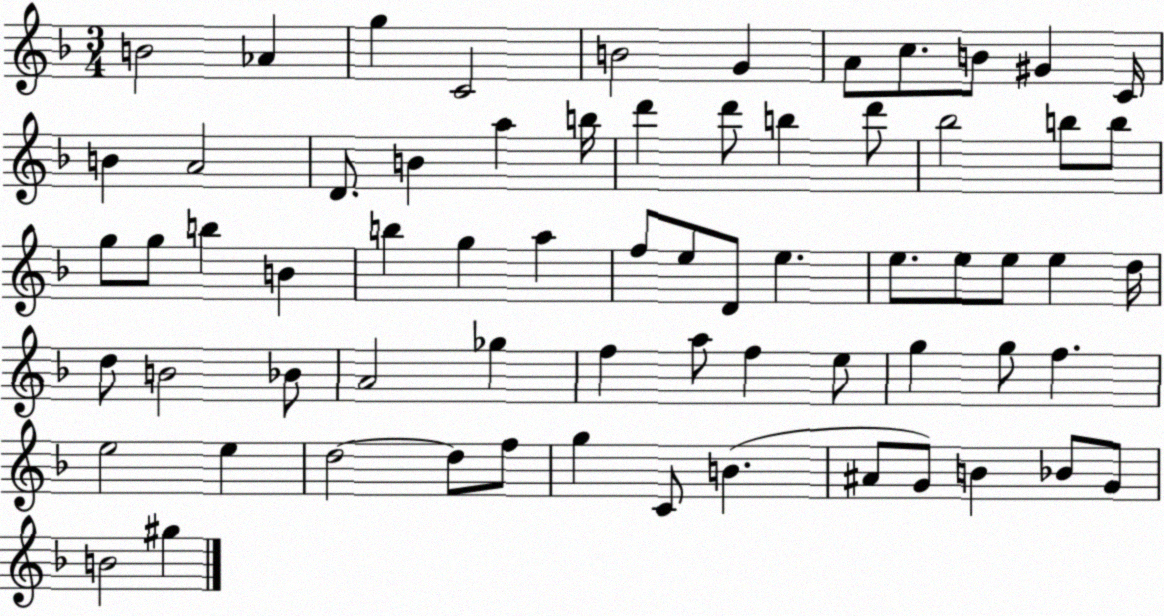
X:1
T:
M:3/4
L:1/8
K:F
=B4 _A2 | g2 C4 | =B4 G2 | A c3/2 =B ^G2 C/2 |
=B2 A4 | D3/2 =B2 a2 =b/2 | d'2 d' =b2 d' | b4 =b =b |
g g =b2 =B2 | =b2 g2 a2 | f e D e3 | e3/2 e e e2 d/2 |
d =B4 _B | A4 _g2 | f2 a f2 e | g2 g f3 |
e4 e2 | d4- d f | g2 C (=B3 | ^A G) =B2 _B G |
=B4 ^g2 |]